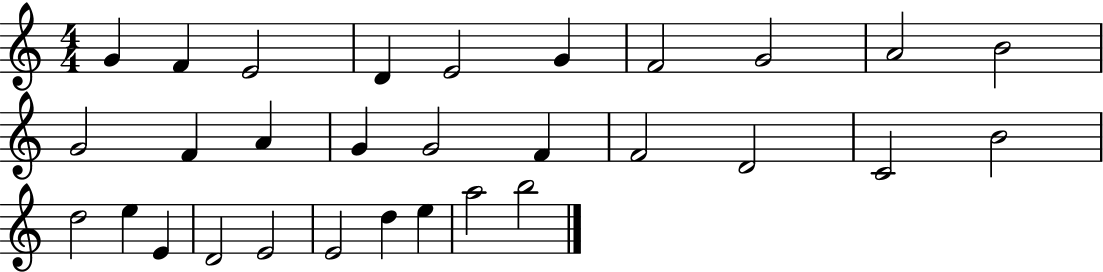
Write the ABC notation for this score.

X:1
T:
M:4/4
L:1/8
K:C
G2 F2 E4 | D2 E4 G2 | F4 G4 | A4 B4 |
G4 F2 A2 | G2 G4 F2 | F4 D4 | C4 B4 |
d4 e2 E2 | D4 E4 | E4 d2 e2 | a4 b4 |]